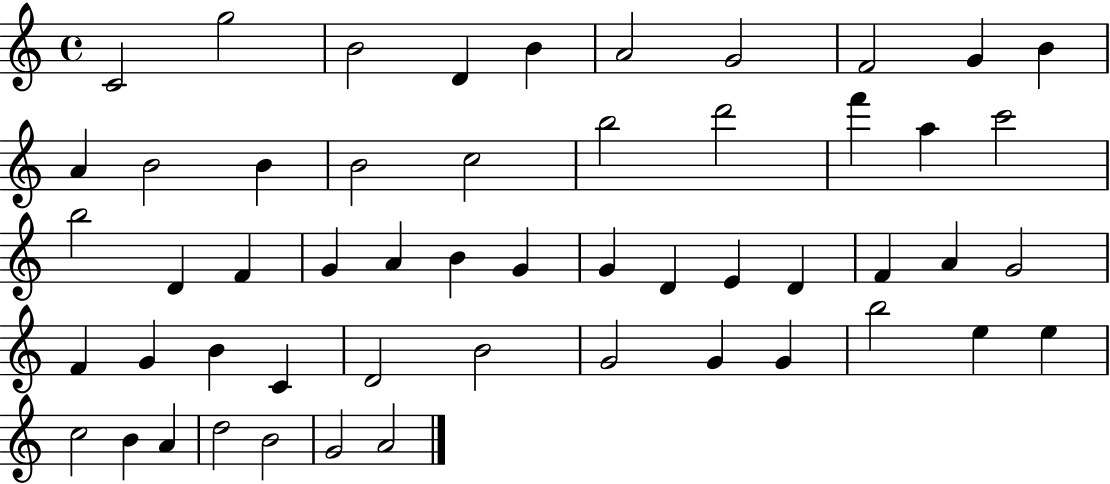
C4/h G5/h B4/h D4/q B4/q A4/h G4/h F4/h G4/q B4/q A4/q B4/h B4/q B4/h C5/h B5/h D6/h F6/q A5/q C6/h B5/h D4/q F4/q G4/q A4/q B4/q G4/q G4/q D4/q E4/q D4/q F4/q A4/q G4/h F4/q G4/q B4/q C4/q D4/h B4/h G4/h G4/q G4/q B5/h E5/q E5/q C5/h B4/q A4/q D5/h B4/h G4/h A4/h